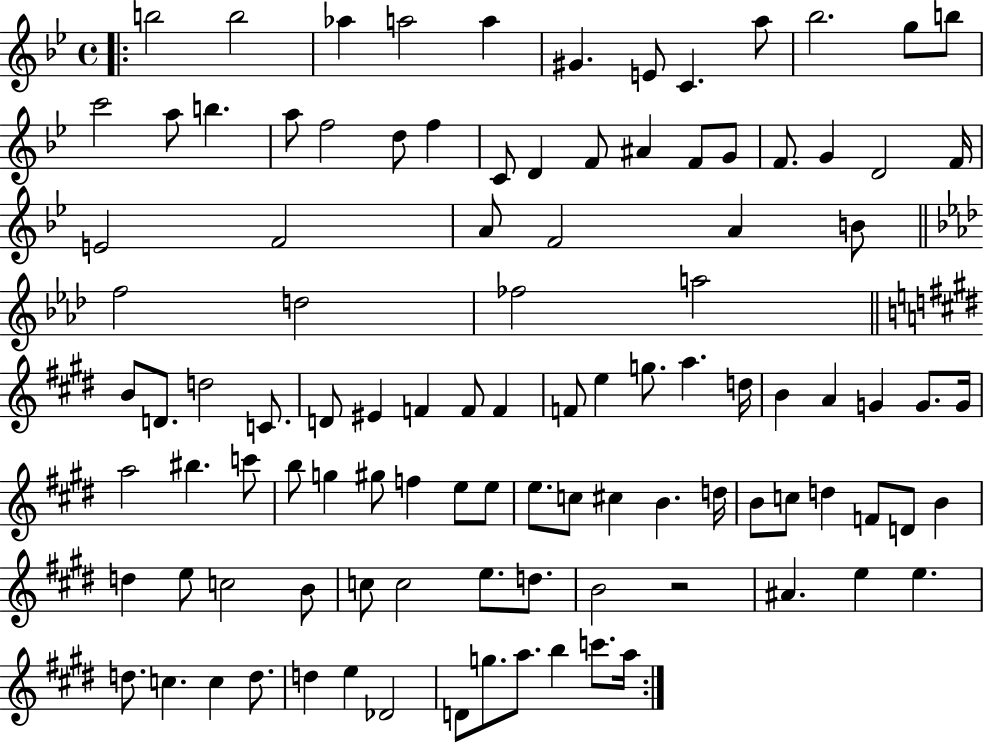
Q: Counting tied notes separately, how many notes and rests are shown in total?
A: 104